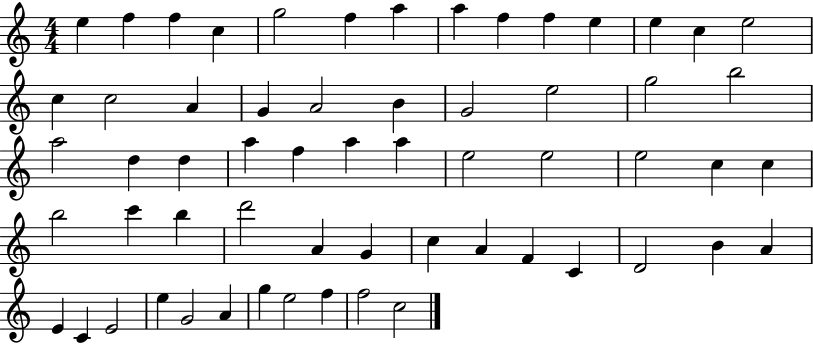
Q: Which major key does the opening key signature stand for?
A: C major